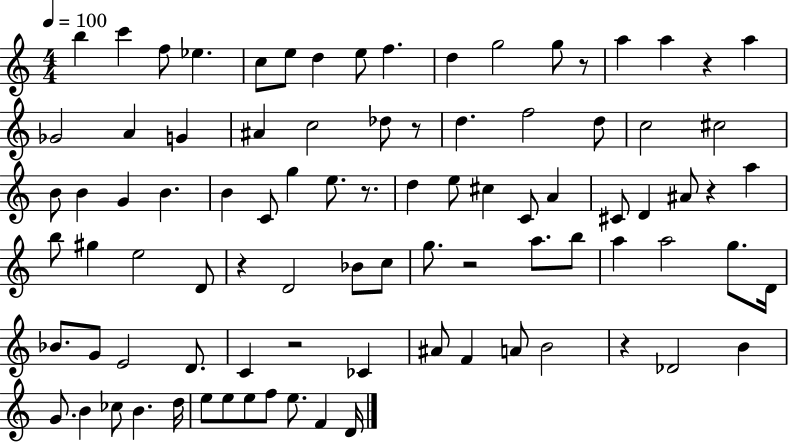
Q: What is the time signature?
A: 4/4